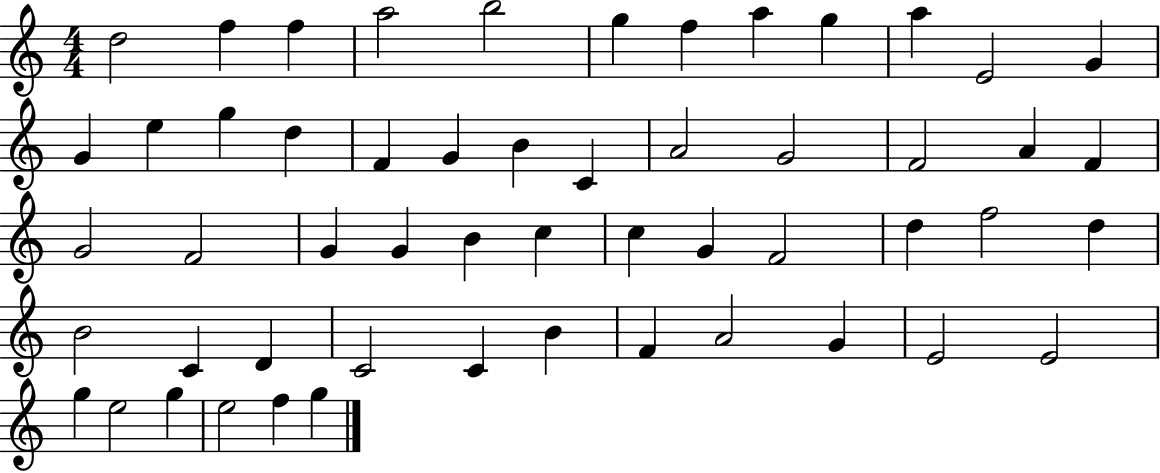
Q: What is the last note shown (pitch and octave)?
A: G5